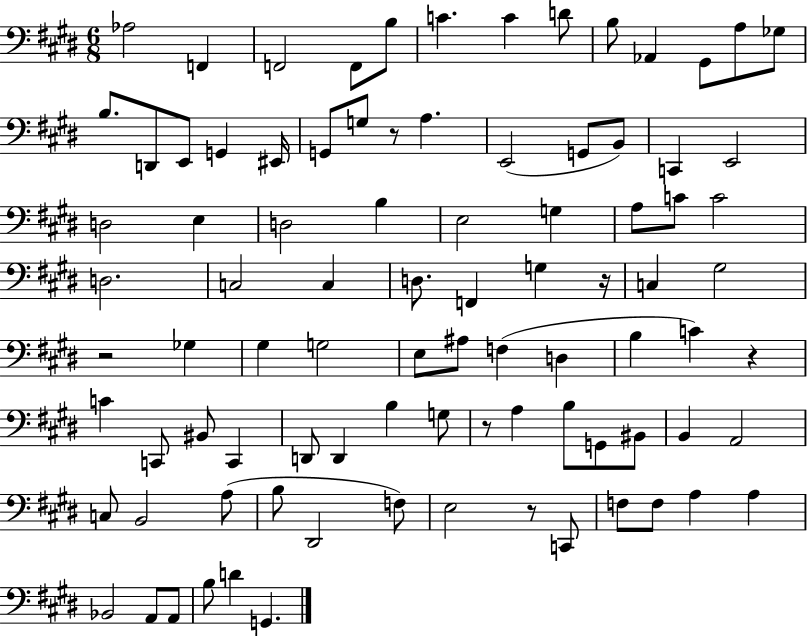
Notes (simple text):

Ab3/h F2/q F2/h F2/e B3/e C4/q. C4/q D4/e B3/e Ab2/q G#2/e A3/e Gb3/e B3/e. D2/e E2/e G2/q E#2/s G2/e G3/e R/e A3/q. E2/h G2/e B2/e C2/q E2/h D3/h E3/q D3/h B3/q E3/h G3/q A3/e C4/e C4/h D3/h. C3/h C3/q D3/e. F2/q G3/q R/s C3/q G#3/h R/h Gb3/q G#3/q G3/h E3/e A#3/e F3/q D3/q B3/q C4/q R/q C4/q C2/e B#2/e C2/q D2/e D2/q B3/q G3/e R/e A3/q B3/e G2/e B#2/e B2/q A2/h C3/e B2/h A3/e B3/e D#2/h F3/e E3/h R/e C2/e F3/e F3/e A3/q A3/q Bb2/h A2/e A2/e B3/e D4/q G2/q.